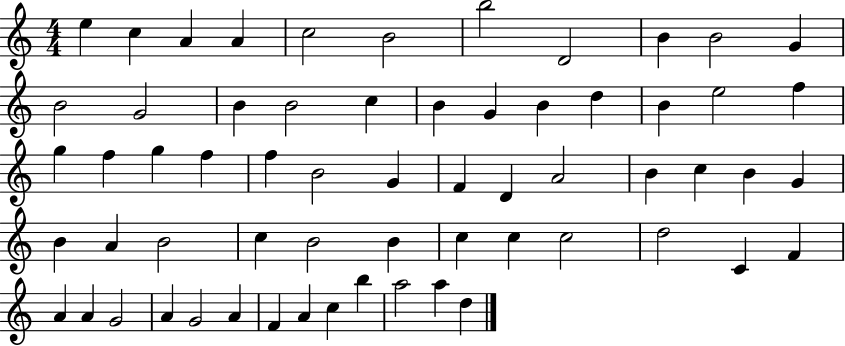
{
  \clef treble
  \numericTimeSignature
  \time 4/4
  \key c \major
  e''4 c''4 a'4 a'4 | c''2 b'2 | b''2 d'2 | b'4 b'2 g'4 | \break b'2 g'2 | b'4 b'2 c''4 | b'4 g'4 b'4 d''4 | b'4 e''2 f''4 | \break g''4 f''4 g''4 f''4 | f''4 b'2 g'4 | f'4 d'4 a'2 | b'4 c''4 b'4 g'4 | \break b'4 a'4 b'2 | c''4 b'2 b'4 | c''4 c''4 c''2 | d''2 c'4 f'4 | \break a'4 a'4 g'2 | a'4 g'2 a'4 | f'4 a'4 c''4 b''4 | a''2 a''4 d''4 | \break \bar "|."
}